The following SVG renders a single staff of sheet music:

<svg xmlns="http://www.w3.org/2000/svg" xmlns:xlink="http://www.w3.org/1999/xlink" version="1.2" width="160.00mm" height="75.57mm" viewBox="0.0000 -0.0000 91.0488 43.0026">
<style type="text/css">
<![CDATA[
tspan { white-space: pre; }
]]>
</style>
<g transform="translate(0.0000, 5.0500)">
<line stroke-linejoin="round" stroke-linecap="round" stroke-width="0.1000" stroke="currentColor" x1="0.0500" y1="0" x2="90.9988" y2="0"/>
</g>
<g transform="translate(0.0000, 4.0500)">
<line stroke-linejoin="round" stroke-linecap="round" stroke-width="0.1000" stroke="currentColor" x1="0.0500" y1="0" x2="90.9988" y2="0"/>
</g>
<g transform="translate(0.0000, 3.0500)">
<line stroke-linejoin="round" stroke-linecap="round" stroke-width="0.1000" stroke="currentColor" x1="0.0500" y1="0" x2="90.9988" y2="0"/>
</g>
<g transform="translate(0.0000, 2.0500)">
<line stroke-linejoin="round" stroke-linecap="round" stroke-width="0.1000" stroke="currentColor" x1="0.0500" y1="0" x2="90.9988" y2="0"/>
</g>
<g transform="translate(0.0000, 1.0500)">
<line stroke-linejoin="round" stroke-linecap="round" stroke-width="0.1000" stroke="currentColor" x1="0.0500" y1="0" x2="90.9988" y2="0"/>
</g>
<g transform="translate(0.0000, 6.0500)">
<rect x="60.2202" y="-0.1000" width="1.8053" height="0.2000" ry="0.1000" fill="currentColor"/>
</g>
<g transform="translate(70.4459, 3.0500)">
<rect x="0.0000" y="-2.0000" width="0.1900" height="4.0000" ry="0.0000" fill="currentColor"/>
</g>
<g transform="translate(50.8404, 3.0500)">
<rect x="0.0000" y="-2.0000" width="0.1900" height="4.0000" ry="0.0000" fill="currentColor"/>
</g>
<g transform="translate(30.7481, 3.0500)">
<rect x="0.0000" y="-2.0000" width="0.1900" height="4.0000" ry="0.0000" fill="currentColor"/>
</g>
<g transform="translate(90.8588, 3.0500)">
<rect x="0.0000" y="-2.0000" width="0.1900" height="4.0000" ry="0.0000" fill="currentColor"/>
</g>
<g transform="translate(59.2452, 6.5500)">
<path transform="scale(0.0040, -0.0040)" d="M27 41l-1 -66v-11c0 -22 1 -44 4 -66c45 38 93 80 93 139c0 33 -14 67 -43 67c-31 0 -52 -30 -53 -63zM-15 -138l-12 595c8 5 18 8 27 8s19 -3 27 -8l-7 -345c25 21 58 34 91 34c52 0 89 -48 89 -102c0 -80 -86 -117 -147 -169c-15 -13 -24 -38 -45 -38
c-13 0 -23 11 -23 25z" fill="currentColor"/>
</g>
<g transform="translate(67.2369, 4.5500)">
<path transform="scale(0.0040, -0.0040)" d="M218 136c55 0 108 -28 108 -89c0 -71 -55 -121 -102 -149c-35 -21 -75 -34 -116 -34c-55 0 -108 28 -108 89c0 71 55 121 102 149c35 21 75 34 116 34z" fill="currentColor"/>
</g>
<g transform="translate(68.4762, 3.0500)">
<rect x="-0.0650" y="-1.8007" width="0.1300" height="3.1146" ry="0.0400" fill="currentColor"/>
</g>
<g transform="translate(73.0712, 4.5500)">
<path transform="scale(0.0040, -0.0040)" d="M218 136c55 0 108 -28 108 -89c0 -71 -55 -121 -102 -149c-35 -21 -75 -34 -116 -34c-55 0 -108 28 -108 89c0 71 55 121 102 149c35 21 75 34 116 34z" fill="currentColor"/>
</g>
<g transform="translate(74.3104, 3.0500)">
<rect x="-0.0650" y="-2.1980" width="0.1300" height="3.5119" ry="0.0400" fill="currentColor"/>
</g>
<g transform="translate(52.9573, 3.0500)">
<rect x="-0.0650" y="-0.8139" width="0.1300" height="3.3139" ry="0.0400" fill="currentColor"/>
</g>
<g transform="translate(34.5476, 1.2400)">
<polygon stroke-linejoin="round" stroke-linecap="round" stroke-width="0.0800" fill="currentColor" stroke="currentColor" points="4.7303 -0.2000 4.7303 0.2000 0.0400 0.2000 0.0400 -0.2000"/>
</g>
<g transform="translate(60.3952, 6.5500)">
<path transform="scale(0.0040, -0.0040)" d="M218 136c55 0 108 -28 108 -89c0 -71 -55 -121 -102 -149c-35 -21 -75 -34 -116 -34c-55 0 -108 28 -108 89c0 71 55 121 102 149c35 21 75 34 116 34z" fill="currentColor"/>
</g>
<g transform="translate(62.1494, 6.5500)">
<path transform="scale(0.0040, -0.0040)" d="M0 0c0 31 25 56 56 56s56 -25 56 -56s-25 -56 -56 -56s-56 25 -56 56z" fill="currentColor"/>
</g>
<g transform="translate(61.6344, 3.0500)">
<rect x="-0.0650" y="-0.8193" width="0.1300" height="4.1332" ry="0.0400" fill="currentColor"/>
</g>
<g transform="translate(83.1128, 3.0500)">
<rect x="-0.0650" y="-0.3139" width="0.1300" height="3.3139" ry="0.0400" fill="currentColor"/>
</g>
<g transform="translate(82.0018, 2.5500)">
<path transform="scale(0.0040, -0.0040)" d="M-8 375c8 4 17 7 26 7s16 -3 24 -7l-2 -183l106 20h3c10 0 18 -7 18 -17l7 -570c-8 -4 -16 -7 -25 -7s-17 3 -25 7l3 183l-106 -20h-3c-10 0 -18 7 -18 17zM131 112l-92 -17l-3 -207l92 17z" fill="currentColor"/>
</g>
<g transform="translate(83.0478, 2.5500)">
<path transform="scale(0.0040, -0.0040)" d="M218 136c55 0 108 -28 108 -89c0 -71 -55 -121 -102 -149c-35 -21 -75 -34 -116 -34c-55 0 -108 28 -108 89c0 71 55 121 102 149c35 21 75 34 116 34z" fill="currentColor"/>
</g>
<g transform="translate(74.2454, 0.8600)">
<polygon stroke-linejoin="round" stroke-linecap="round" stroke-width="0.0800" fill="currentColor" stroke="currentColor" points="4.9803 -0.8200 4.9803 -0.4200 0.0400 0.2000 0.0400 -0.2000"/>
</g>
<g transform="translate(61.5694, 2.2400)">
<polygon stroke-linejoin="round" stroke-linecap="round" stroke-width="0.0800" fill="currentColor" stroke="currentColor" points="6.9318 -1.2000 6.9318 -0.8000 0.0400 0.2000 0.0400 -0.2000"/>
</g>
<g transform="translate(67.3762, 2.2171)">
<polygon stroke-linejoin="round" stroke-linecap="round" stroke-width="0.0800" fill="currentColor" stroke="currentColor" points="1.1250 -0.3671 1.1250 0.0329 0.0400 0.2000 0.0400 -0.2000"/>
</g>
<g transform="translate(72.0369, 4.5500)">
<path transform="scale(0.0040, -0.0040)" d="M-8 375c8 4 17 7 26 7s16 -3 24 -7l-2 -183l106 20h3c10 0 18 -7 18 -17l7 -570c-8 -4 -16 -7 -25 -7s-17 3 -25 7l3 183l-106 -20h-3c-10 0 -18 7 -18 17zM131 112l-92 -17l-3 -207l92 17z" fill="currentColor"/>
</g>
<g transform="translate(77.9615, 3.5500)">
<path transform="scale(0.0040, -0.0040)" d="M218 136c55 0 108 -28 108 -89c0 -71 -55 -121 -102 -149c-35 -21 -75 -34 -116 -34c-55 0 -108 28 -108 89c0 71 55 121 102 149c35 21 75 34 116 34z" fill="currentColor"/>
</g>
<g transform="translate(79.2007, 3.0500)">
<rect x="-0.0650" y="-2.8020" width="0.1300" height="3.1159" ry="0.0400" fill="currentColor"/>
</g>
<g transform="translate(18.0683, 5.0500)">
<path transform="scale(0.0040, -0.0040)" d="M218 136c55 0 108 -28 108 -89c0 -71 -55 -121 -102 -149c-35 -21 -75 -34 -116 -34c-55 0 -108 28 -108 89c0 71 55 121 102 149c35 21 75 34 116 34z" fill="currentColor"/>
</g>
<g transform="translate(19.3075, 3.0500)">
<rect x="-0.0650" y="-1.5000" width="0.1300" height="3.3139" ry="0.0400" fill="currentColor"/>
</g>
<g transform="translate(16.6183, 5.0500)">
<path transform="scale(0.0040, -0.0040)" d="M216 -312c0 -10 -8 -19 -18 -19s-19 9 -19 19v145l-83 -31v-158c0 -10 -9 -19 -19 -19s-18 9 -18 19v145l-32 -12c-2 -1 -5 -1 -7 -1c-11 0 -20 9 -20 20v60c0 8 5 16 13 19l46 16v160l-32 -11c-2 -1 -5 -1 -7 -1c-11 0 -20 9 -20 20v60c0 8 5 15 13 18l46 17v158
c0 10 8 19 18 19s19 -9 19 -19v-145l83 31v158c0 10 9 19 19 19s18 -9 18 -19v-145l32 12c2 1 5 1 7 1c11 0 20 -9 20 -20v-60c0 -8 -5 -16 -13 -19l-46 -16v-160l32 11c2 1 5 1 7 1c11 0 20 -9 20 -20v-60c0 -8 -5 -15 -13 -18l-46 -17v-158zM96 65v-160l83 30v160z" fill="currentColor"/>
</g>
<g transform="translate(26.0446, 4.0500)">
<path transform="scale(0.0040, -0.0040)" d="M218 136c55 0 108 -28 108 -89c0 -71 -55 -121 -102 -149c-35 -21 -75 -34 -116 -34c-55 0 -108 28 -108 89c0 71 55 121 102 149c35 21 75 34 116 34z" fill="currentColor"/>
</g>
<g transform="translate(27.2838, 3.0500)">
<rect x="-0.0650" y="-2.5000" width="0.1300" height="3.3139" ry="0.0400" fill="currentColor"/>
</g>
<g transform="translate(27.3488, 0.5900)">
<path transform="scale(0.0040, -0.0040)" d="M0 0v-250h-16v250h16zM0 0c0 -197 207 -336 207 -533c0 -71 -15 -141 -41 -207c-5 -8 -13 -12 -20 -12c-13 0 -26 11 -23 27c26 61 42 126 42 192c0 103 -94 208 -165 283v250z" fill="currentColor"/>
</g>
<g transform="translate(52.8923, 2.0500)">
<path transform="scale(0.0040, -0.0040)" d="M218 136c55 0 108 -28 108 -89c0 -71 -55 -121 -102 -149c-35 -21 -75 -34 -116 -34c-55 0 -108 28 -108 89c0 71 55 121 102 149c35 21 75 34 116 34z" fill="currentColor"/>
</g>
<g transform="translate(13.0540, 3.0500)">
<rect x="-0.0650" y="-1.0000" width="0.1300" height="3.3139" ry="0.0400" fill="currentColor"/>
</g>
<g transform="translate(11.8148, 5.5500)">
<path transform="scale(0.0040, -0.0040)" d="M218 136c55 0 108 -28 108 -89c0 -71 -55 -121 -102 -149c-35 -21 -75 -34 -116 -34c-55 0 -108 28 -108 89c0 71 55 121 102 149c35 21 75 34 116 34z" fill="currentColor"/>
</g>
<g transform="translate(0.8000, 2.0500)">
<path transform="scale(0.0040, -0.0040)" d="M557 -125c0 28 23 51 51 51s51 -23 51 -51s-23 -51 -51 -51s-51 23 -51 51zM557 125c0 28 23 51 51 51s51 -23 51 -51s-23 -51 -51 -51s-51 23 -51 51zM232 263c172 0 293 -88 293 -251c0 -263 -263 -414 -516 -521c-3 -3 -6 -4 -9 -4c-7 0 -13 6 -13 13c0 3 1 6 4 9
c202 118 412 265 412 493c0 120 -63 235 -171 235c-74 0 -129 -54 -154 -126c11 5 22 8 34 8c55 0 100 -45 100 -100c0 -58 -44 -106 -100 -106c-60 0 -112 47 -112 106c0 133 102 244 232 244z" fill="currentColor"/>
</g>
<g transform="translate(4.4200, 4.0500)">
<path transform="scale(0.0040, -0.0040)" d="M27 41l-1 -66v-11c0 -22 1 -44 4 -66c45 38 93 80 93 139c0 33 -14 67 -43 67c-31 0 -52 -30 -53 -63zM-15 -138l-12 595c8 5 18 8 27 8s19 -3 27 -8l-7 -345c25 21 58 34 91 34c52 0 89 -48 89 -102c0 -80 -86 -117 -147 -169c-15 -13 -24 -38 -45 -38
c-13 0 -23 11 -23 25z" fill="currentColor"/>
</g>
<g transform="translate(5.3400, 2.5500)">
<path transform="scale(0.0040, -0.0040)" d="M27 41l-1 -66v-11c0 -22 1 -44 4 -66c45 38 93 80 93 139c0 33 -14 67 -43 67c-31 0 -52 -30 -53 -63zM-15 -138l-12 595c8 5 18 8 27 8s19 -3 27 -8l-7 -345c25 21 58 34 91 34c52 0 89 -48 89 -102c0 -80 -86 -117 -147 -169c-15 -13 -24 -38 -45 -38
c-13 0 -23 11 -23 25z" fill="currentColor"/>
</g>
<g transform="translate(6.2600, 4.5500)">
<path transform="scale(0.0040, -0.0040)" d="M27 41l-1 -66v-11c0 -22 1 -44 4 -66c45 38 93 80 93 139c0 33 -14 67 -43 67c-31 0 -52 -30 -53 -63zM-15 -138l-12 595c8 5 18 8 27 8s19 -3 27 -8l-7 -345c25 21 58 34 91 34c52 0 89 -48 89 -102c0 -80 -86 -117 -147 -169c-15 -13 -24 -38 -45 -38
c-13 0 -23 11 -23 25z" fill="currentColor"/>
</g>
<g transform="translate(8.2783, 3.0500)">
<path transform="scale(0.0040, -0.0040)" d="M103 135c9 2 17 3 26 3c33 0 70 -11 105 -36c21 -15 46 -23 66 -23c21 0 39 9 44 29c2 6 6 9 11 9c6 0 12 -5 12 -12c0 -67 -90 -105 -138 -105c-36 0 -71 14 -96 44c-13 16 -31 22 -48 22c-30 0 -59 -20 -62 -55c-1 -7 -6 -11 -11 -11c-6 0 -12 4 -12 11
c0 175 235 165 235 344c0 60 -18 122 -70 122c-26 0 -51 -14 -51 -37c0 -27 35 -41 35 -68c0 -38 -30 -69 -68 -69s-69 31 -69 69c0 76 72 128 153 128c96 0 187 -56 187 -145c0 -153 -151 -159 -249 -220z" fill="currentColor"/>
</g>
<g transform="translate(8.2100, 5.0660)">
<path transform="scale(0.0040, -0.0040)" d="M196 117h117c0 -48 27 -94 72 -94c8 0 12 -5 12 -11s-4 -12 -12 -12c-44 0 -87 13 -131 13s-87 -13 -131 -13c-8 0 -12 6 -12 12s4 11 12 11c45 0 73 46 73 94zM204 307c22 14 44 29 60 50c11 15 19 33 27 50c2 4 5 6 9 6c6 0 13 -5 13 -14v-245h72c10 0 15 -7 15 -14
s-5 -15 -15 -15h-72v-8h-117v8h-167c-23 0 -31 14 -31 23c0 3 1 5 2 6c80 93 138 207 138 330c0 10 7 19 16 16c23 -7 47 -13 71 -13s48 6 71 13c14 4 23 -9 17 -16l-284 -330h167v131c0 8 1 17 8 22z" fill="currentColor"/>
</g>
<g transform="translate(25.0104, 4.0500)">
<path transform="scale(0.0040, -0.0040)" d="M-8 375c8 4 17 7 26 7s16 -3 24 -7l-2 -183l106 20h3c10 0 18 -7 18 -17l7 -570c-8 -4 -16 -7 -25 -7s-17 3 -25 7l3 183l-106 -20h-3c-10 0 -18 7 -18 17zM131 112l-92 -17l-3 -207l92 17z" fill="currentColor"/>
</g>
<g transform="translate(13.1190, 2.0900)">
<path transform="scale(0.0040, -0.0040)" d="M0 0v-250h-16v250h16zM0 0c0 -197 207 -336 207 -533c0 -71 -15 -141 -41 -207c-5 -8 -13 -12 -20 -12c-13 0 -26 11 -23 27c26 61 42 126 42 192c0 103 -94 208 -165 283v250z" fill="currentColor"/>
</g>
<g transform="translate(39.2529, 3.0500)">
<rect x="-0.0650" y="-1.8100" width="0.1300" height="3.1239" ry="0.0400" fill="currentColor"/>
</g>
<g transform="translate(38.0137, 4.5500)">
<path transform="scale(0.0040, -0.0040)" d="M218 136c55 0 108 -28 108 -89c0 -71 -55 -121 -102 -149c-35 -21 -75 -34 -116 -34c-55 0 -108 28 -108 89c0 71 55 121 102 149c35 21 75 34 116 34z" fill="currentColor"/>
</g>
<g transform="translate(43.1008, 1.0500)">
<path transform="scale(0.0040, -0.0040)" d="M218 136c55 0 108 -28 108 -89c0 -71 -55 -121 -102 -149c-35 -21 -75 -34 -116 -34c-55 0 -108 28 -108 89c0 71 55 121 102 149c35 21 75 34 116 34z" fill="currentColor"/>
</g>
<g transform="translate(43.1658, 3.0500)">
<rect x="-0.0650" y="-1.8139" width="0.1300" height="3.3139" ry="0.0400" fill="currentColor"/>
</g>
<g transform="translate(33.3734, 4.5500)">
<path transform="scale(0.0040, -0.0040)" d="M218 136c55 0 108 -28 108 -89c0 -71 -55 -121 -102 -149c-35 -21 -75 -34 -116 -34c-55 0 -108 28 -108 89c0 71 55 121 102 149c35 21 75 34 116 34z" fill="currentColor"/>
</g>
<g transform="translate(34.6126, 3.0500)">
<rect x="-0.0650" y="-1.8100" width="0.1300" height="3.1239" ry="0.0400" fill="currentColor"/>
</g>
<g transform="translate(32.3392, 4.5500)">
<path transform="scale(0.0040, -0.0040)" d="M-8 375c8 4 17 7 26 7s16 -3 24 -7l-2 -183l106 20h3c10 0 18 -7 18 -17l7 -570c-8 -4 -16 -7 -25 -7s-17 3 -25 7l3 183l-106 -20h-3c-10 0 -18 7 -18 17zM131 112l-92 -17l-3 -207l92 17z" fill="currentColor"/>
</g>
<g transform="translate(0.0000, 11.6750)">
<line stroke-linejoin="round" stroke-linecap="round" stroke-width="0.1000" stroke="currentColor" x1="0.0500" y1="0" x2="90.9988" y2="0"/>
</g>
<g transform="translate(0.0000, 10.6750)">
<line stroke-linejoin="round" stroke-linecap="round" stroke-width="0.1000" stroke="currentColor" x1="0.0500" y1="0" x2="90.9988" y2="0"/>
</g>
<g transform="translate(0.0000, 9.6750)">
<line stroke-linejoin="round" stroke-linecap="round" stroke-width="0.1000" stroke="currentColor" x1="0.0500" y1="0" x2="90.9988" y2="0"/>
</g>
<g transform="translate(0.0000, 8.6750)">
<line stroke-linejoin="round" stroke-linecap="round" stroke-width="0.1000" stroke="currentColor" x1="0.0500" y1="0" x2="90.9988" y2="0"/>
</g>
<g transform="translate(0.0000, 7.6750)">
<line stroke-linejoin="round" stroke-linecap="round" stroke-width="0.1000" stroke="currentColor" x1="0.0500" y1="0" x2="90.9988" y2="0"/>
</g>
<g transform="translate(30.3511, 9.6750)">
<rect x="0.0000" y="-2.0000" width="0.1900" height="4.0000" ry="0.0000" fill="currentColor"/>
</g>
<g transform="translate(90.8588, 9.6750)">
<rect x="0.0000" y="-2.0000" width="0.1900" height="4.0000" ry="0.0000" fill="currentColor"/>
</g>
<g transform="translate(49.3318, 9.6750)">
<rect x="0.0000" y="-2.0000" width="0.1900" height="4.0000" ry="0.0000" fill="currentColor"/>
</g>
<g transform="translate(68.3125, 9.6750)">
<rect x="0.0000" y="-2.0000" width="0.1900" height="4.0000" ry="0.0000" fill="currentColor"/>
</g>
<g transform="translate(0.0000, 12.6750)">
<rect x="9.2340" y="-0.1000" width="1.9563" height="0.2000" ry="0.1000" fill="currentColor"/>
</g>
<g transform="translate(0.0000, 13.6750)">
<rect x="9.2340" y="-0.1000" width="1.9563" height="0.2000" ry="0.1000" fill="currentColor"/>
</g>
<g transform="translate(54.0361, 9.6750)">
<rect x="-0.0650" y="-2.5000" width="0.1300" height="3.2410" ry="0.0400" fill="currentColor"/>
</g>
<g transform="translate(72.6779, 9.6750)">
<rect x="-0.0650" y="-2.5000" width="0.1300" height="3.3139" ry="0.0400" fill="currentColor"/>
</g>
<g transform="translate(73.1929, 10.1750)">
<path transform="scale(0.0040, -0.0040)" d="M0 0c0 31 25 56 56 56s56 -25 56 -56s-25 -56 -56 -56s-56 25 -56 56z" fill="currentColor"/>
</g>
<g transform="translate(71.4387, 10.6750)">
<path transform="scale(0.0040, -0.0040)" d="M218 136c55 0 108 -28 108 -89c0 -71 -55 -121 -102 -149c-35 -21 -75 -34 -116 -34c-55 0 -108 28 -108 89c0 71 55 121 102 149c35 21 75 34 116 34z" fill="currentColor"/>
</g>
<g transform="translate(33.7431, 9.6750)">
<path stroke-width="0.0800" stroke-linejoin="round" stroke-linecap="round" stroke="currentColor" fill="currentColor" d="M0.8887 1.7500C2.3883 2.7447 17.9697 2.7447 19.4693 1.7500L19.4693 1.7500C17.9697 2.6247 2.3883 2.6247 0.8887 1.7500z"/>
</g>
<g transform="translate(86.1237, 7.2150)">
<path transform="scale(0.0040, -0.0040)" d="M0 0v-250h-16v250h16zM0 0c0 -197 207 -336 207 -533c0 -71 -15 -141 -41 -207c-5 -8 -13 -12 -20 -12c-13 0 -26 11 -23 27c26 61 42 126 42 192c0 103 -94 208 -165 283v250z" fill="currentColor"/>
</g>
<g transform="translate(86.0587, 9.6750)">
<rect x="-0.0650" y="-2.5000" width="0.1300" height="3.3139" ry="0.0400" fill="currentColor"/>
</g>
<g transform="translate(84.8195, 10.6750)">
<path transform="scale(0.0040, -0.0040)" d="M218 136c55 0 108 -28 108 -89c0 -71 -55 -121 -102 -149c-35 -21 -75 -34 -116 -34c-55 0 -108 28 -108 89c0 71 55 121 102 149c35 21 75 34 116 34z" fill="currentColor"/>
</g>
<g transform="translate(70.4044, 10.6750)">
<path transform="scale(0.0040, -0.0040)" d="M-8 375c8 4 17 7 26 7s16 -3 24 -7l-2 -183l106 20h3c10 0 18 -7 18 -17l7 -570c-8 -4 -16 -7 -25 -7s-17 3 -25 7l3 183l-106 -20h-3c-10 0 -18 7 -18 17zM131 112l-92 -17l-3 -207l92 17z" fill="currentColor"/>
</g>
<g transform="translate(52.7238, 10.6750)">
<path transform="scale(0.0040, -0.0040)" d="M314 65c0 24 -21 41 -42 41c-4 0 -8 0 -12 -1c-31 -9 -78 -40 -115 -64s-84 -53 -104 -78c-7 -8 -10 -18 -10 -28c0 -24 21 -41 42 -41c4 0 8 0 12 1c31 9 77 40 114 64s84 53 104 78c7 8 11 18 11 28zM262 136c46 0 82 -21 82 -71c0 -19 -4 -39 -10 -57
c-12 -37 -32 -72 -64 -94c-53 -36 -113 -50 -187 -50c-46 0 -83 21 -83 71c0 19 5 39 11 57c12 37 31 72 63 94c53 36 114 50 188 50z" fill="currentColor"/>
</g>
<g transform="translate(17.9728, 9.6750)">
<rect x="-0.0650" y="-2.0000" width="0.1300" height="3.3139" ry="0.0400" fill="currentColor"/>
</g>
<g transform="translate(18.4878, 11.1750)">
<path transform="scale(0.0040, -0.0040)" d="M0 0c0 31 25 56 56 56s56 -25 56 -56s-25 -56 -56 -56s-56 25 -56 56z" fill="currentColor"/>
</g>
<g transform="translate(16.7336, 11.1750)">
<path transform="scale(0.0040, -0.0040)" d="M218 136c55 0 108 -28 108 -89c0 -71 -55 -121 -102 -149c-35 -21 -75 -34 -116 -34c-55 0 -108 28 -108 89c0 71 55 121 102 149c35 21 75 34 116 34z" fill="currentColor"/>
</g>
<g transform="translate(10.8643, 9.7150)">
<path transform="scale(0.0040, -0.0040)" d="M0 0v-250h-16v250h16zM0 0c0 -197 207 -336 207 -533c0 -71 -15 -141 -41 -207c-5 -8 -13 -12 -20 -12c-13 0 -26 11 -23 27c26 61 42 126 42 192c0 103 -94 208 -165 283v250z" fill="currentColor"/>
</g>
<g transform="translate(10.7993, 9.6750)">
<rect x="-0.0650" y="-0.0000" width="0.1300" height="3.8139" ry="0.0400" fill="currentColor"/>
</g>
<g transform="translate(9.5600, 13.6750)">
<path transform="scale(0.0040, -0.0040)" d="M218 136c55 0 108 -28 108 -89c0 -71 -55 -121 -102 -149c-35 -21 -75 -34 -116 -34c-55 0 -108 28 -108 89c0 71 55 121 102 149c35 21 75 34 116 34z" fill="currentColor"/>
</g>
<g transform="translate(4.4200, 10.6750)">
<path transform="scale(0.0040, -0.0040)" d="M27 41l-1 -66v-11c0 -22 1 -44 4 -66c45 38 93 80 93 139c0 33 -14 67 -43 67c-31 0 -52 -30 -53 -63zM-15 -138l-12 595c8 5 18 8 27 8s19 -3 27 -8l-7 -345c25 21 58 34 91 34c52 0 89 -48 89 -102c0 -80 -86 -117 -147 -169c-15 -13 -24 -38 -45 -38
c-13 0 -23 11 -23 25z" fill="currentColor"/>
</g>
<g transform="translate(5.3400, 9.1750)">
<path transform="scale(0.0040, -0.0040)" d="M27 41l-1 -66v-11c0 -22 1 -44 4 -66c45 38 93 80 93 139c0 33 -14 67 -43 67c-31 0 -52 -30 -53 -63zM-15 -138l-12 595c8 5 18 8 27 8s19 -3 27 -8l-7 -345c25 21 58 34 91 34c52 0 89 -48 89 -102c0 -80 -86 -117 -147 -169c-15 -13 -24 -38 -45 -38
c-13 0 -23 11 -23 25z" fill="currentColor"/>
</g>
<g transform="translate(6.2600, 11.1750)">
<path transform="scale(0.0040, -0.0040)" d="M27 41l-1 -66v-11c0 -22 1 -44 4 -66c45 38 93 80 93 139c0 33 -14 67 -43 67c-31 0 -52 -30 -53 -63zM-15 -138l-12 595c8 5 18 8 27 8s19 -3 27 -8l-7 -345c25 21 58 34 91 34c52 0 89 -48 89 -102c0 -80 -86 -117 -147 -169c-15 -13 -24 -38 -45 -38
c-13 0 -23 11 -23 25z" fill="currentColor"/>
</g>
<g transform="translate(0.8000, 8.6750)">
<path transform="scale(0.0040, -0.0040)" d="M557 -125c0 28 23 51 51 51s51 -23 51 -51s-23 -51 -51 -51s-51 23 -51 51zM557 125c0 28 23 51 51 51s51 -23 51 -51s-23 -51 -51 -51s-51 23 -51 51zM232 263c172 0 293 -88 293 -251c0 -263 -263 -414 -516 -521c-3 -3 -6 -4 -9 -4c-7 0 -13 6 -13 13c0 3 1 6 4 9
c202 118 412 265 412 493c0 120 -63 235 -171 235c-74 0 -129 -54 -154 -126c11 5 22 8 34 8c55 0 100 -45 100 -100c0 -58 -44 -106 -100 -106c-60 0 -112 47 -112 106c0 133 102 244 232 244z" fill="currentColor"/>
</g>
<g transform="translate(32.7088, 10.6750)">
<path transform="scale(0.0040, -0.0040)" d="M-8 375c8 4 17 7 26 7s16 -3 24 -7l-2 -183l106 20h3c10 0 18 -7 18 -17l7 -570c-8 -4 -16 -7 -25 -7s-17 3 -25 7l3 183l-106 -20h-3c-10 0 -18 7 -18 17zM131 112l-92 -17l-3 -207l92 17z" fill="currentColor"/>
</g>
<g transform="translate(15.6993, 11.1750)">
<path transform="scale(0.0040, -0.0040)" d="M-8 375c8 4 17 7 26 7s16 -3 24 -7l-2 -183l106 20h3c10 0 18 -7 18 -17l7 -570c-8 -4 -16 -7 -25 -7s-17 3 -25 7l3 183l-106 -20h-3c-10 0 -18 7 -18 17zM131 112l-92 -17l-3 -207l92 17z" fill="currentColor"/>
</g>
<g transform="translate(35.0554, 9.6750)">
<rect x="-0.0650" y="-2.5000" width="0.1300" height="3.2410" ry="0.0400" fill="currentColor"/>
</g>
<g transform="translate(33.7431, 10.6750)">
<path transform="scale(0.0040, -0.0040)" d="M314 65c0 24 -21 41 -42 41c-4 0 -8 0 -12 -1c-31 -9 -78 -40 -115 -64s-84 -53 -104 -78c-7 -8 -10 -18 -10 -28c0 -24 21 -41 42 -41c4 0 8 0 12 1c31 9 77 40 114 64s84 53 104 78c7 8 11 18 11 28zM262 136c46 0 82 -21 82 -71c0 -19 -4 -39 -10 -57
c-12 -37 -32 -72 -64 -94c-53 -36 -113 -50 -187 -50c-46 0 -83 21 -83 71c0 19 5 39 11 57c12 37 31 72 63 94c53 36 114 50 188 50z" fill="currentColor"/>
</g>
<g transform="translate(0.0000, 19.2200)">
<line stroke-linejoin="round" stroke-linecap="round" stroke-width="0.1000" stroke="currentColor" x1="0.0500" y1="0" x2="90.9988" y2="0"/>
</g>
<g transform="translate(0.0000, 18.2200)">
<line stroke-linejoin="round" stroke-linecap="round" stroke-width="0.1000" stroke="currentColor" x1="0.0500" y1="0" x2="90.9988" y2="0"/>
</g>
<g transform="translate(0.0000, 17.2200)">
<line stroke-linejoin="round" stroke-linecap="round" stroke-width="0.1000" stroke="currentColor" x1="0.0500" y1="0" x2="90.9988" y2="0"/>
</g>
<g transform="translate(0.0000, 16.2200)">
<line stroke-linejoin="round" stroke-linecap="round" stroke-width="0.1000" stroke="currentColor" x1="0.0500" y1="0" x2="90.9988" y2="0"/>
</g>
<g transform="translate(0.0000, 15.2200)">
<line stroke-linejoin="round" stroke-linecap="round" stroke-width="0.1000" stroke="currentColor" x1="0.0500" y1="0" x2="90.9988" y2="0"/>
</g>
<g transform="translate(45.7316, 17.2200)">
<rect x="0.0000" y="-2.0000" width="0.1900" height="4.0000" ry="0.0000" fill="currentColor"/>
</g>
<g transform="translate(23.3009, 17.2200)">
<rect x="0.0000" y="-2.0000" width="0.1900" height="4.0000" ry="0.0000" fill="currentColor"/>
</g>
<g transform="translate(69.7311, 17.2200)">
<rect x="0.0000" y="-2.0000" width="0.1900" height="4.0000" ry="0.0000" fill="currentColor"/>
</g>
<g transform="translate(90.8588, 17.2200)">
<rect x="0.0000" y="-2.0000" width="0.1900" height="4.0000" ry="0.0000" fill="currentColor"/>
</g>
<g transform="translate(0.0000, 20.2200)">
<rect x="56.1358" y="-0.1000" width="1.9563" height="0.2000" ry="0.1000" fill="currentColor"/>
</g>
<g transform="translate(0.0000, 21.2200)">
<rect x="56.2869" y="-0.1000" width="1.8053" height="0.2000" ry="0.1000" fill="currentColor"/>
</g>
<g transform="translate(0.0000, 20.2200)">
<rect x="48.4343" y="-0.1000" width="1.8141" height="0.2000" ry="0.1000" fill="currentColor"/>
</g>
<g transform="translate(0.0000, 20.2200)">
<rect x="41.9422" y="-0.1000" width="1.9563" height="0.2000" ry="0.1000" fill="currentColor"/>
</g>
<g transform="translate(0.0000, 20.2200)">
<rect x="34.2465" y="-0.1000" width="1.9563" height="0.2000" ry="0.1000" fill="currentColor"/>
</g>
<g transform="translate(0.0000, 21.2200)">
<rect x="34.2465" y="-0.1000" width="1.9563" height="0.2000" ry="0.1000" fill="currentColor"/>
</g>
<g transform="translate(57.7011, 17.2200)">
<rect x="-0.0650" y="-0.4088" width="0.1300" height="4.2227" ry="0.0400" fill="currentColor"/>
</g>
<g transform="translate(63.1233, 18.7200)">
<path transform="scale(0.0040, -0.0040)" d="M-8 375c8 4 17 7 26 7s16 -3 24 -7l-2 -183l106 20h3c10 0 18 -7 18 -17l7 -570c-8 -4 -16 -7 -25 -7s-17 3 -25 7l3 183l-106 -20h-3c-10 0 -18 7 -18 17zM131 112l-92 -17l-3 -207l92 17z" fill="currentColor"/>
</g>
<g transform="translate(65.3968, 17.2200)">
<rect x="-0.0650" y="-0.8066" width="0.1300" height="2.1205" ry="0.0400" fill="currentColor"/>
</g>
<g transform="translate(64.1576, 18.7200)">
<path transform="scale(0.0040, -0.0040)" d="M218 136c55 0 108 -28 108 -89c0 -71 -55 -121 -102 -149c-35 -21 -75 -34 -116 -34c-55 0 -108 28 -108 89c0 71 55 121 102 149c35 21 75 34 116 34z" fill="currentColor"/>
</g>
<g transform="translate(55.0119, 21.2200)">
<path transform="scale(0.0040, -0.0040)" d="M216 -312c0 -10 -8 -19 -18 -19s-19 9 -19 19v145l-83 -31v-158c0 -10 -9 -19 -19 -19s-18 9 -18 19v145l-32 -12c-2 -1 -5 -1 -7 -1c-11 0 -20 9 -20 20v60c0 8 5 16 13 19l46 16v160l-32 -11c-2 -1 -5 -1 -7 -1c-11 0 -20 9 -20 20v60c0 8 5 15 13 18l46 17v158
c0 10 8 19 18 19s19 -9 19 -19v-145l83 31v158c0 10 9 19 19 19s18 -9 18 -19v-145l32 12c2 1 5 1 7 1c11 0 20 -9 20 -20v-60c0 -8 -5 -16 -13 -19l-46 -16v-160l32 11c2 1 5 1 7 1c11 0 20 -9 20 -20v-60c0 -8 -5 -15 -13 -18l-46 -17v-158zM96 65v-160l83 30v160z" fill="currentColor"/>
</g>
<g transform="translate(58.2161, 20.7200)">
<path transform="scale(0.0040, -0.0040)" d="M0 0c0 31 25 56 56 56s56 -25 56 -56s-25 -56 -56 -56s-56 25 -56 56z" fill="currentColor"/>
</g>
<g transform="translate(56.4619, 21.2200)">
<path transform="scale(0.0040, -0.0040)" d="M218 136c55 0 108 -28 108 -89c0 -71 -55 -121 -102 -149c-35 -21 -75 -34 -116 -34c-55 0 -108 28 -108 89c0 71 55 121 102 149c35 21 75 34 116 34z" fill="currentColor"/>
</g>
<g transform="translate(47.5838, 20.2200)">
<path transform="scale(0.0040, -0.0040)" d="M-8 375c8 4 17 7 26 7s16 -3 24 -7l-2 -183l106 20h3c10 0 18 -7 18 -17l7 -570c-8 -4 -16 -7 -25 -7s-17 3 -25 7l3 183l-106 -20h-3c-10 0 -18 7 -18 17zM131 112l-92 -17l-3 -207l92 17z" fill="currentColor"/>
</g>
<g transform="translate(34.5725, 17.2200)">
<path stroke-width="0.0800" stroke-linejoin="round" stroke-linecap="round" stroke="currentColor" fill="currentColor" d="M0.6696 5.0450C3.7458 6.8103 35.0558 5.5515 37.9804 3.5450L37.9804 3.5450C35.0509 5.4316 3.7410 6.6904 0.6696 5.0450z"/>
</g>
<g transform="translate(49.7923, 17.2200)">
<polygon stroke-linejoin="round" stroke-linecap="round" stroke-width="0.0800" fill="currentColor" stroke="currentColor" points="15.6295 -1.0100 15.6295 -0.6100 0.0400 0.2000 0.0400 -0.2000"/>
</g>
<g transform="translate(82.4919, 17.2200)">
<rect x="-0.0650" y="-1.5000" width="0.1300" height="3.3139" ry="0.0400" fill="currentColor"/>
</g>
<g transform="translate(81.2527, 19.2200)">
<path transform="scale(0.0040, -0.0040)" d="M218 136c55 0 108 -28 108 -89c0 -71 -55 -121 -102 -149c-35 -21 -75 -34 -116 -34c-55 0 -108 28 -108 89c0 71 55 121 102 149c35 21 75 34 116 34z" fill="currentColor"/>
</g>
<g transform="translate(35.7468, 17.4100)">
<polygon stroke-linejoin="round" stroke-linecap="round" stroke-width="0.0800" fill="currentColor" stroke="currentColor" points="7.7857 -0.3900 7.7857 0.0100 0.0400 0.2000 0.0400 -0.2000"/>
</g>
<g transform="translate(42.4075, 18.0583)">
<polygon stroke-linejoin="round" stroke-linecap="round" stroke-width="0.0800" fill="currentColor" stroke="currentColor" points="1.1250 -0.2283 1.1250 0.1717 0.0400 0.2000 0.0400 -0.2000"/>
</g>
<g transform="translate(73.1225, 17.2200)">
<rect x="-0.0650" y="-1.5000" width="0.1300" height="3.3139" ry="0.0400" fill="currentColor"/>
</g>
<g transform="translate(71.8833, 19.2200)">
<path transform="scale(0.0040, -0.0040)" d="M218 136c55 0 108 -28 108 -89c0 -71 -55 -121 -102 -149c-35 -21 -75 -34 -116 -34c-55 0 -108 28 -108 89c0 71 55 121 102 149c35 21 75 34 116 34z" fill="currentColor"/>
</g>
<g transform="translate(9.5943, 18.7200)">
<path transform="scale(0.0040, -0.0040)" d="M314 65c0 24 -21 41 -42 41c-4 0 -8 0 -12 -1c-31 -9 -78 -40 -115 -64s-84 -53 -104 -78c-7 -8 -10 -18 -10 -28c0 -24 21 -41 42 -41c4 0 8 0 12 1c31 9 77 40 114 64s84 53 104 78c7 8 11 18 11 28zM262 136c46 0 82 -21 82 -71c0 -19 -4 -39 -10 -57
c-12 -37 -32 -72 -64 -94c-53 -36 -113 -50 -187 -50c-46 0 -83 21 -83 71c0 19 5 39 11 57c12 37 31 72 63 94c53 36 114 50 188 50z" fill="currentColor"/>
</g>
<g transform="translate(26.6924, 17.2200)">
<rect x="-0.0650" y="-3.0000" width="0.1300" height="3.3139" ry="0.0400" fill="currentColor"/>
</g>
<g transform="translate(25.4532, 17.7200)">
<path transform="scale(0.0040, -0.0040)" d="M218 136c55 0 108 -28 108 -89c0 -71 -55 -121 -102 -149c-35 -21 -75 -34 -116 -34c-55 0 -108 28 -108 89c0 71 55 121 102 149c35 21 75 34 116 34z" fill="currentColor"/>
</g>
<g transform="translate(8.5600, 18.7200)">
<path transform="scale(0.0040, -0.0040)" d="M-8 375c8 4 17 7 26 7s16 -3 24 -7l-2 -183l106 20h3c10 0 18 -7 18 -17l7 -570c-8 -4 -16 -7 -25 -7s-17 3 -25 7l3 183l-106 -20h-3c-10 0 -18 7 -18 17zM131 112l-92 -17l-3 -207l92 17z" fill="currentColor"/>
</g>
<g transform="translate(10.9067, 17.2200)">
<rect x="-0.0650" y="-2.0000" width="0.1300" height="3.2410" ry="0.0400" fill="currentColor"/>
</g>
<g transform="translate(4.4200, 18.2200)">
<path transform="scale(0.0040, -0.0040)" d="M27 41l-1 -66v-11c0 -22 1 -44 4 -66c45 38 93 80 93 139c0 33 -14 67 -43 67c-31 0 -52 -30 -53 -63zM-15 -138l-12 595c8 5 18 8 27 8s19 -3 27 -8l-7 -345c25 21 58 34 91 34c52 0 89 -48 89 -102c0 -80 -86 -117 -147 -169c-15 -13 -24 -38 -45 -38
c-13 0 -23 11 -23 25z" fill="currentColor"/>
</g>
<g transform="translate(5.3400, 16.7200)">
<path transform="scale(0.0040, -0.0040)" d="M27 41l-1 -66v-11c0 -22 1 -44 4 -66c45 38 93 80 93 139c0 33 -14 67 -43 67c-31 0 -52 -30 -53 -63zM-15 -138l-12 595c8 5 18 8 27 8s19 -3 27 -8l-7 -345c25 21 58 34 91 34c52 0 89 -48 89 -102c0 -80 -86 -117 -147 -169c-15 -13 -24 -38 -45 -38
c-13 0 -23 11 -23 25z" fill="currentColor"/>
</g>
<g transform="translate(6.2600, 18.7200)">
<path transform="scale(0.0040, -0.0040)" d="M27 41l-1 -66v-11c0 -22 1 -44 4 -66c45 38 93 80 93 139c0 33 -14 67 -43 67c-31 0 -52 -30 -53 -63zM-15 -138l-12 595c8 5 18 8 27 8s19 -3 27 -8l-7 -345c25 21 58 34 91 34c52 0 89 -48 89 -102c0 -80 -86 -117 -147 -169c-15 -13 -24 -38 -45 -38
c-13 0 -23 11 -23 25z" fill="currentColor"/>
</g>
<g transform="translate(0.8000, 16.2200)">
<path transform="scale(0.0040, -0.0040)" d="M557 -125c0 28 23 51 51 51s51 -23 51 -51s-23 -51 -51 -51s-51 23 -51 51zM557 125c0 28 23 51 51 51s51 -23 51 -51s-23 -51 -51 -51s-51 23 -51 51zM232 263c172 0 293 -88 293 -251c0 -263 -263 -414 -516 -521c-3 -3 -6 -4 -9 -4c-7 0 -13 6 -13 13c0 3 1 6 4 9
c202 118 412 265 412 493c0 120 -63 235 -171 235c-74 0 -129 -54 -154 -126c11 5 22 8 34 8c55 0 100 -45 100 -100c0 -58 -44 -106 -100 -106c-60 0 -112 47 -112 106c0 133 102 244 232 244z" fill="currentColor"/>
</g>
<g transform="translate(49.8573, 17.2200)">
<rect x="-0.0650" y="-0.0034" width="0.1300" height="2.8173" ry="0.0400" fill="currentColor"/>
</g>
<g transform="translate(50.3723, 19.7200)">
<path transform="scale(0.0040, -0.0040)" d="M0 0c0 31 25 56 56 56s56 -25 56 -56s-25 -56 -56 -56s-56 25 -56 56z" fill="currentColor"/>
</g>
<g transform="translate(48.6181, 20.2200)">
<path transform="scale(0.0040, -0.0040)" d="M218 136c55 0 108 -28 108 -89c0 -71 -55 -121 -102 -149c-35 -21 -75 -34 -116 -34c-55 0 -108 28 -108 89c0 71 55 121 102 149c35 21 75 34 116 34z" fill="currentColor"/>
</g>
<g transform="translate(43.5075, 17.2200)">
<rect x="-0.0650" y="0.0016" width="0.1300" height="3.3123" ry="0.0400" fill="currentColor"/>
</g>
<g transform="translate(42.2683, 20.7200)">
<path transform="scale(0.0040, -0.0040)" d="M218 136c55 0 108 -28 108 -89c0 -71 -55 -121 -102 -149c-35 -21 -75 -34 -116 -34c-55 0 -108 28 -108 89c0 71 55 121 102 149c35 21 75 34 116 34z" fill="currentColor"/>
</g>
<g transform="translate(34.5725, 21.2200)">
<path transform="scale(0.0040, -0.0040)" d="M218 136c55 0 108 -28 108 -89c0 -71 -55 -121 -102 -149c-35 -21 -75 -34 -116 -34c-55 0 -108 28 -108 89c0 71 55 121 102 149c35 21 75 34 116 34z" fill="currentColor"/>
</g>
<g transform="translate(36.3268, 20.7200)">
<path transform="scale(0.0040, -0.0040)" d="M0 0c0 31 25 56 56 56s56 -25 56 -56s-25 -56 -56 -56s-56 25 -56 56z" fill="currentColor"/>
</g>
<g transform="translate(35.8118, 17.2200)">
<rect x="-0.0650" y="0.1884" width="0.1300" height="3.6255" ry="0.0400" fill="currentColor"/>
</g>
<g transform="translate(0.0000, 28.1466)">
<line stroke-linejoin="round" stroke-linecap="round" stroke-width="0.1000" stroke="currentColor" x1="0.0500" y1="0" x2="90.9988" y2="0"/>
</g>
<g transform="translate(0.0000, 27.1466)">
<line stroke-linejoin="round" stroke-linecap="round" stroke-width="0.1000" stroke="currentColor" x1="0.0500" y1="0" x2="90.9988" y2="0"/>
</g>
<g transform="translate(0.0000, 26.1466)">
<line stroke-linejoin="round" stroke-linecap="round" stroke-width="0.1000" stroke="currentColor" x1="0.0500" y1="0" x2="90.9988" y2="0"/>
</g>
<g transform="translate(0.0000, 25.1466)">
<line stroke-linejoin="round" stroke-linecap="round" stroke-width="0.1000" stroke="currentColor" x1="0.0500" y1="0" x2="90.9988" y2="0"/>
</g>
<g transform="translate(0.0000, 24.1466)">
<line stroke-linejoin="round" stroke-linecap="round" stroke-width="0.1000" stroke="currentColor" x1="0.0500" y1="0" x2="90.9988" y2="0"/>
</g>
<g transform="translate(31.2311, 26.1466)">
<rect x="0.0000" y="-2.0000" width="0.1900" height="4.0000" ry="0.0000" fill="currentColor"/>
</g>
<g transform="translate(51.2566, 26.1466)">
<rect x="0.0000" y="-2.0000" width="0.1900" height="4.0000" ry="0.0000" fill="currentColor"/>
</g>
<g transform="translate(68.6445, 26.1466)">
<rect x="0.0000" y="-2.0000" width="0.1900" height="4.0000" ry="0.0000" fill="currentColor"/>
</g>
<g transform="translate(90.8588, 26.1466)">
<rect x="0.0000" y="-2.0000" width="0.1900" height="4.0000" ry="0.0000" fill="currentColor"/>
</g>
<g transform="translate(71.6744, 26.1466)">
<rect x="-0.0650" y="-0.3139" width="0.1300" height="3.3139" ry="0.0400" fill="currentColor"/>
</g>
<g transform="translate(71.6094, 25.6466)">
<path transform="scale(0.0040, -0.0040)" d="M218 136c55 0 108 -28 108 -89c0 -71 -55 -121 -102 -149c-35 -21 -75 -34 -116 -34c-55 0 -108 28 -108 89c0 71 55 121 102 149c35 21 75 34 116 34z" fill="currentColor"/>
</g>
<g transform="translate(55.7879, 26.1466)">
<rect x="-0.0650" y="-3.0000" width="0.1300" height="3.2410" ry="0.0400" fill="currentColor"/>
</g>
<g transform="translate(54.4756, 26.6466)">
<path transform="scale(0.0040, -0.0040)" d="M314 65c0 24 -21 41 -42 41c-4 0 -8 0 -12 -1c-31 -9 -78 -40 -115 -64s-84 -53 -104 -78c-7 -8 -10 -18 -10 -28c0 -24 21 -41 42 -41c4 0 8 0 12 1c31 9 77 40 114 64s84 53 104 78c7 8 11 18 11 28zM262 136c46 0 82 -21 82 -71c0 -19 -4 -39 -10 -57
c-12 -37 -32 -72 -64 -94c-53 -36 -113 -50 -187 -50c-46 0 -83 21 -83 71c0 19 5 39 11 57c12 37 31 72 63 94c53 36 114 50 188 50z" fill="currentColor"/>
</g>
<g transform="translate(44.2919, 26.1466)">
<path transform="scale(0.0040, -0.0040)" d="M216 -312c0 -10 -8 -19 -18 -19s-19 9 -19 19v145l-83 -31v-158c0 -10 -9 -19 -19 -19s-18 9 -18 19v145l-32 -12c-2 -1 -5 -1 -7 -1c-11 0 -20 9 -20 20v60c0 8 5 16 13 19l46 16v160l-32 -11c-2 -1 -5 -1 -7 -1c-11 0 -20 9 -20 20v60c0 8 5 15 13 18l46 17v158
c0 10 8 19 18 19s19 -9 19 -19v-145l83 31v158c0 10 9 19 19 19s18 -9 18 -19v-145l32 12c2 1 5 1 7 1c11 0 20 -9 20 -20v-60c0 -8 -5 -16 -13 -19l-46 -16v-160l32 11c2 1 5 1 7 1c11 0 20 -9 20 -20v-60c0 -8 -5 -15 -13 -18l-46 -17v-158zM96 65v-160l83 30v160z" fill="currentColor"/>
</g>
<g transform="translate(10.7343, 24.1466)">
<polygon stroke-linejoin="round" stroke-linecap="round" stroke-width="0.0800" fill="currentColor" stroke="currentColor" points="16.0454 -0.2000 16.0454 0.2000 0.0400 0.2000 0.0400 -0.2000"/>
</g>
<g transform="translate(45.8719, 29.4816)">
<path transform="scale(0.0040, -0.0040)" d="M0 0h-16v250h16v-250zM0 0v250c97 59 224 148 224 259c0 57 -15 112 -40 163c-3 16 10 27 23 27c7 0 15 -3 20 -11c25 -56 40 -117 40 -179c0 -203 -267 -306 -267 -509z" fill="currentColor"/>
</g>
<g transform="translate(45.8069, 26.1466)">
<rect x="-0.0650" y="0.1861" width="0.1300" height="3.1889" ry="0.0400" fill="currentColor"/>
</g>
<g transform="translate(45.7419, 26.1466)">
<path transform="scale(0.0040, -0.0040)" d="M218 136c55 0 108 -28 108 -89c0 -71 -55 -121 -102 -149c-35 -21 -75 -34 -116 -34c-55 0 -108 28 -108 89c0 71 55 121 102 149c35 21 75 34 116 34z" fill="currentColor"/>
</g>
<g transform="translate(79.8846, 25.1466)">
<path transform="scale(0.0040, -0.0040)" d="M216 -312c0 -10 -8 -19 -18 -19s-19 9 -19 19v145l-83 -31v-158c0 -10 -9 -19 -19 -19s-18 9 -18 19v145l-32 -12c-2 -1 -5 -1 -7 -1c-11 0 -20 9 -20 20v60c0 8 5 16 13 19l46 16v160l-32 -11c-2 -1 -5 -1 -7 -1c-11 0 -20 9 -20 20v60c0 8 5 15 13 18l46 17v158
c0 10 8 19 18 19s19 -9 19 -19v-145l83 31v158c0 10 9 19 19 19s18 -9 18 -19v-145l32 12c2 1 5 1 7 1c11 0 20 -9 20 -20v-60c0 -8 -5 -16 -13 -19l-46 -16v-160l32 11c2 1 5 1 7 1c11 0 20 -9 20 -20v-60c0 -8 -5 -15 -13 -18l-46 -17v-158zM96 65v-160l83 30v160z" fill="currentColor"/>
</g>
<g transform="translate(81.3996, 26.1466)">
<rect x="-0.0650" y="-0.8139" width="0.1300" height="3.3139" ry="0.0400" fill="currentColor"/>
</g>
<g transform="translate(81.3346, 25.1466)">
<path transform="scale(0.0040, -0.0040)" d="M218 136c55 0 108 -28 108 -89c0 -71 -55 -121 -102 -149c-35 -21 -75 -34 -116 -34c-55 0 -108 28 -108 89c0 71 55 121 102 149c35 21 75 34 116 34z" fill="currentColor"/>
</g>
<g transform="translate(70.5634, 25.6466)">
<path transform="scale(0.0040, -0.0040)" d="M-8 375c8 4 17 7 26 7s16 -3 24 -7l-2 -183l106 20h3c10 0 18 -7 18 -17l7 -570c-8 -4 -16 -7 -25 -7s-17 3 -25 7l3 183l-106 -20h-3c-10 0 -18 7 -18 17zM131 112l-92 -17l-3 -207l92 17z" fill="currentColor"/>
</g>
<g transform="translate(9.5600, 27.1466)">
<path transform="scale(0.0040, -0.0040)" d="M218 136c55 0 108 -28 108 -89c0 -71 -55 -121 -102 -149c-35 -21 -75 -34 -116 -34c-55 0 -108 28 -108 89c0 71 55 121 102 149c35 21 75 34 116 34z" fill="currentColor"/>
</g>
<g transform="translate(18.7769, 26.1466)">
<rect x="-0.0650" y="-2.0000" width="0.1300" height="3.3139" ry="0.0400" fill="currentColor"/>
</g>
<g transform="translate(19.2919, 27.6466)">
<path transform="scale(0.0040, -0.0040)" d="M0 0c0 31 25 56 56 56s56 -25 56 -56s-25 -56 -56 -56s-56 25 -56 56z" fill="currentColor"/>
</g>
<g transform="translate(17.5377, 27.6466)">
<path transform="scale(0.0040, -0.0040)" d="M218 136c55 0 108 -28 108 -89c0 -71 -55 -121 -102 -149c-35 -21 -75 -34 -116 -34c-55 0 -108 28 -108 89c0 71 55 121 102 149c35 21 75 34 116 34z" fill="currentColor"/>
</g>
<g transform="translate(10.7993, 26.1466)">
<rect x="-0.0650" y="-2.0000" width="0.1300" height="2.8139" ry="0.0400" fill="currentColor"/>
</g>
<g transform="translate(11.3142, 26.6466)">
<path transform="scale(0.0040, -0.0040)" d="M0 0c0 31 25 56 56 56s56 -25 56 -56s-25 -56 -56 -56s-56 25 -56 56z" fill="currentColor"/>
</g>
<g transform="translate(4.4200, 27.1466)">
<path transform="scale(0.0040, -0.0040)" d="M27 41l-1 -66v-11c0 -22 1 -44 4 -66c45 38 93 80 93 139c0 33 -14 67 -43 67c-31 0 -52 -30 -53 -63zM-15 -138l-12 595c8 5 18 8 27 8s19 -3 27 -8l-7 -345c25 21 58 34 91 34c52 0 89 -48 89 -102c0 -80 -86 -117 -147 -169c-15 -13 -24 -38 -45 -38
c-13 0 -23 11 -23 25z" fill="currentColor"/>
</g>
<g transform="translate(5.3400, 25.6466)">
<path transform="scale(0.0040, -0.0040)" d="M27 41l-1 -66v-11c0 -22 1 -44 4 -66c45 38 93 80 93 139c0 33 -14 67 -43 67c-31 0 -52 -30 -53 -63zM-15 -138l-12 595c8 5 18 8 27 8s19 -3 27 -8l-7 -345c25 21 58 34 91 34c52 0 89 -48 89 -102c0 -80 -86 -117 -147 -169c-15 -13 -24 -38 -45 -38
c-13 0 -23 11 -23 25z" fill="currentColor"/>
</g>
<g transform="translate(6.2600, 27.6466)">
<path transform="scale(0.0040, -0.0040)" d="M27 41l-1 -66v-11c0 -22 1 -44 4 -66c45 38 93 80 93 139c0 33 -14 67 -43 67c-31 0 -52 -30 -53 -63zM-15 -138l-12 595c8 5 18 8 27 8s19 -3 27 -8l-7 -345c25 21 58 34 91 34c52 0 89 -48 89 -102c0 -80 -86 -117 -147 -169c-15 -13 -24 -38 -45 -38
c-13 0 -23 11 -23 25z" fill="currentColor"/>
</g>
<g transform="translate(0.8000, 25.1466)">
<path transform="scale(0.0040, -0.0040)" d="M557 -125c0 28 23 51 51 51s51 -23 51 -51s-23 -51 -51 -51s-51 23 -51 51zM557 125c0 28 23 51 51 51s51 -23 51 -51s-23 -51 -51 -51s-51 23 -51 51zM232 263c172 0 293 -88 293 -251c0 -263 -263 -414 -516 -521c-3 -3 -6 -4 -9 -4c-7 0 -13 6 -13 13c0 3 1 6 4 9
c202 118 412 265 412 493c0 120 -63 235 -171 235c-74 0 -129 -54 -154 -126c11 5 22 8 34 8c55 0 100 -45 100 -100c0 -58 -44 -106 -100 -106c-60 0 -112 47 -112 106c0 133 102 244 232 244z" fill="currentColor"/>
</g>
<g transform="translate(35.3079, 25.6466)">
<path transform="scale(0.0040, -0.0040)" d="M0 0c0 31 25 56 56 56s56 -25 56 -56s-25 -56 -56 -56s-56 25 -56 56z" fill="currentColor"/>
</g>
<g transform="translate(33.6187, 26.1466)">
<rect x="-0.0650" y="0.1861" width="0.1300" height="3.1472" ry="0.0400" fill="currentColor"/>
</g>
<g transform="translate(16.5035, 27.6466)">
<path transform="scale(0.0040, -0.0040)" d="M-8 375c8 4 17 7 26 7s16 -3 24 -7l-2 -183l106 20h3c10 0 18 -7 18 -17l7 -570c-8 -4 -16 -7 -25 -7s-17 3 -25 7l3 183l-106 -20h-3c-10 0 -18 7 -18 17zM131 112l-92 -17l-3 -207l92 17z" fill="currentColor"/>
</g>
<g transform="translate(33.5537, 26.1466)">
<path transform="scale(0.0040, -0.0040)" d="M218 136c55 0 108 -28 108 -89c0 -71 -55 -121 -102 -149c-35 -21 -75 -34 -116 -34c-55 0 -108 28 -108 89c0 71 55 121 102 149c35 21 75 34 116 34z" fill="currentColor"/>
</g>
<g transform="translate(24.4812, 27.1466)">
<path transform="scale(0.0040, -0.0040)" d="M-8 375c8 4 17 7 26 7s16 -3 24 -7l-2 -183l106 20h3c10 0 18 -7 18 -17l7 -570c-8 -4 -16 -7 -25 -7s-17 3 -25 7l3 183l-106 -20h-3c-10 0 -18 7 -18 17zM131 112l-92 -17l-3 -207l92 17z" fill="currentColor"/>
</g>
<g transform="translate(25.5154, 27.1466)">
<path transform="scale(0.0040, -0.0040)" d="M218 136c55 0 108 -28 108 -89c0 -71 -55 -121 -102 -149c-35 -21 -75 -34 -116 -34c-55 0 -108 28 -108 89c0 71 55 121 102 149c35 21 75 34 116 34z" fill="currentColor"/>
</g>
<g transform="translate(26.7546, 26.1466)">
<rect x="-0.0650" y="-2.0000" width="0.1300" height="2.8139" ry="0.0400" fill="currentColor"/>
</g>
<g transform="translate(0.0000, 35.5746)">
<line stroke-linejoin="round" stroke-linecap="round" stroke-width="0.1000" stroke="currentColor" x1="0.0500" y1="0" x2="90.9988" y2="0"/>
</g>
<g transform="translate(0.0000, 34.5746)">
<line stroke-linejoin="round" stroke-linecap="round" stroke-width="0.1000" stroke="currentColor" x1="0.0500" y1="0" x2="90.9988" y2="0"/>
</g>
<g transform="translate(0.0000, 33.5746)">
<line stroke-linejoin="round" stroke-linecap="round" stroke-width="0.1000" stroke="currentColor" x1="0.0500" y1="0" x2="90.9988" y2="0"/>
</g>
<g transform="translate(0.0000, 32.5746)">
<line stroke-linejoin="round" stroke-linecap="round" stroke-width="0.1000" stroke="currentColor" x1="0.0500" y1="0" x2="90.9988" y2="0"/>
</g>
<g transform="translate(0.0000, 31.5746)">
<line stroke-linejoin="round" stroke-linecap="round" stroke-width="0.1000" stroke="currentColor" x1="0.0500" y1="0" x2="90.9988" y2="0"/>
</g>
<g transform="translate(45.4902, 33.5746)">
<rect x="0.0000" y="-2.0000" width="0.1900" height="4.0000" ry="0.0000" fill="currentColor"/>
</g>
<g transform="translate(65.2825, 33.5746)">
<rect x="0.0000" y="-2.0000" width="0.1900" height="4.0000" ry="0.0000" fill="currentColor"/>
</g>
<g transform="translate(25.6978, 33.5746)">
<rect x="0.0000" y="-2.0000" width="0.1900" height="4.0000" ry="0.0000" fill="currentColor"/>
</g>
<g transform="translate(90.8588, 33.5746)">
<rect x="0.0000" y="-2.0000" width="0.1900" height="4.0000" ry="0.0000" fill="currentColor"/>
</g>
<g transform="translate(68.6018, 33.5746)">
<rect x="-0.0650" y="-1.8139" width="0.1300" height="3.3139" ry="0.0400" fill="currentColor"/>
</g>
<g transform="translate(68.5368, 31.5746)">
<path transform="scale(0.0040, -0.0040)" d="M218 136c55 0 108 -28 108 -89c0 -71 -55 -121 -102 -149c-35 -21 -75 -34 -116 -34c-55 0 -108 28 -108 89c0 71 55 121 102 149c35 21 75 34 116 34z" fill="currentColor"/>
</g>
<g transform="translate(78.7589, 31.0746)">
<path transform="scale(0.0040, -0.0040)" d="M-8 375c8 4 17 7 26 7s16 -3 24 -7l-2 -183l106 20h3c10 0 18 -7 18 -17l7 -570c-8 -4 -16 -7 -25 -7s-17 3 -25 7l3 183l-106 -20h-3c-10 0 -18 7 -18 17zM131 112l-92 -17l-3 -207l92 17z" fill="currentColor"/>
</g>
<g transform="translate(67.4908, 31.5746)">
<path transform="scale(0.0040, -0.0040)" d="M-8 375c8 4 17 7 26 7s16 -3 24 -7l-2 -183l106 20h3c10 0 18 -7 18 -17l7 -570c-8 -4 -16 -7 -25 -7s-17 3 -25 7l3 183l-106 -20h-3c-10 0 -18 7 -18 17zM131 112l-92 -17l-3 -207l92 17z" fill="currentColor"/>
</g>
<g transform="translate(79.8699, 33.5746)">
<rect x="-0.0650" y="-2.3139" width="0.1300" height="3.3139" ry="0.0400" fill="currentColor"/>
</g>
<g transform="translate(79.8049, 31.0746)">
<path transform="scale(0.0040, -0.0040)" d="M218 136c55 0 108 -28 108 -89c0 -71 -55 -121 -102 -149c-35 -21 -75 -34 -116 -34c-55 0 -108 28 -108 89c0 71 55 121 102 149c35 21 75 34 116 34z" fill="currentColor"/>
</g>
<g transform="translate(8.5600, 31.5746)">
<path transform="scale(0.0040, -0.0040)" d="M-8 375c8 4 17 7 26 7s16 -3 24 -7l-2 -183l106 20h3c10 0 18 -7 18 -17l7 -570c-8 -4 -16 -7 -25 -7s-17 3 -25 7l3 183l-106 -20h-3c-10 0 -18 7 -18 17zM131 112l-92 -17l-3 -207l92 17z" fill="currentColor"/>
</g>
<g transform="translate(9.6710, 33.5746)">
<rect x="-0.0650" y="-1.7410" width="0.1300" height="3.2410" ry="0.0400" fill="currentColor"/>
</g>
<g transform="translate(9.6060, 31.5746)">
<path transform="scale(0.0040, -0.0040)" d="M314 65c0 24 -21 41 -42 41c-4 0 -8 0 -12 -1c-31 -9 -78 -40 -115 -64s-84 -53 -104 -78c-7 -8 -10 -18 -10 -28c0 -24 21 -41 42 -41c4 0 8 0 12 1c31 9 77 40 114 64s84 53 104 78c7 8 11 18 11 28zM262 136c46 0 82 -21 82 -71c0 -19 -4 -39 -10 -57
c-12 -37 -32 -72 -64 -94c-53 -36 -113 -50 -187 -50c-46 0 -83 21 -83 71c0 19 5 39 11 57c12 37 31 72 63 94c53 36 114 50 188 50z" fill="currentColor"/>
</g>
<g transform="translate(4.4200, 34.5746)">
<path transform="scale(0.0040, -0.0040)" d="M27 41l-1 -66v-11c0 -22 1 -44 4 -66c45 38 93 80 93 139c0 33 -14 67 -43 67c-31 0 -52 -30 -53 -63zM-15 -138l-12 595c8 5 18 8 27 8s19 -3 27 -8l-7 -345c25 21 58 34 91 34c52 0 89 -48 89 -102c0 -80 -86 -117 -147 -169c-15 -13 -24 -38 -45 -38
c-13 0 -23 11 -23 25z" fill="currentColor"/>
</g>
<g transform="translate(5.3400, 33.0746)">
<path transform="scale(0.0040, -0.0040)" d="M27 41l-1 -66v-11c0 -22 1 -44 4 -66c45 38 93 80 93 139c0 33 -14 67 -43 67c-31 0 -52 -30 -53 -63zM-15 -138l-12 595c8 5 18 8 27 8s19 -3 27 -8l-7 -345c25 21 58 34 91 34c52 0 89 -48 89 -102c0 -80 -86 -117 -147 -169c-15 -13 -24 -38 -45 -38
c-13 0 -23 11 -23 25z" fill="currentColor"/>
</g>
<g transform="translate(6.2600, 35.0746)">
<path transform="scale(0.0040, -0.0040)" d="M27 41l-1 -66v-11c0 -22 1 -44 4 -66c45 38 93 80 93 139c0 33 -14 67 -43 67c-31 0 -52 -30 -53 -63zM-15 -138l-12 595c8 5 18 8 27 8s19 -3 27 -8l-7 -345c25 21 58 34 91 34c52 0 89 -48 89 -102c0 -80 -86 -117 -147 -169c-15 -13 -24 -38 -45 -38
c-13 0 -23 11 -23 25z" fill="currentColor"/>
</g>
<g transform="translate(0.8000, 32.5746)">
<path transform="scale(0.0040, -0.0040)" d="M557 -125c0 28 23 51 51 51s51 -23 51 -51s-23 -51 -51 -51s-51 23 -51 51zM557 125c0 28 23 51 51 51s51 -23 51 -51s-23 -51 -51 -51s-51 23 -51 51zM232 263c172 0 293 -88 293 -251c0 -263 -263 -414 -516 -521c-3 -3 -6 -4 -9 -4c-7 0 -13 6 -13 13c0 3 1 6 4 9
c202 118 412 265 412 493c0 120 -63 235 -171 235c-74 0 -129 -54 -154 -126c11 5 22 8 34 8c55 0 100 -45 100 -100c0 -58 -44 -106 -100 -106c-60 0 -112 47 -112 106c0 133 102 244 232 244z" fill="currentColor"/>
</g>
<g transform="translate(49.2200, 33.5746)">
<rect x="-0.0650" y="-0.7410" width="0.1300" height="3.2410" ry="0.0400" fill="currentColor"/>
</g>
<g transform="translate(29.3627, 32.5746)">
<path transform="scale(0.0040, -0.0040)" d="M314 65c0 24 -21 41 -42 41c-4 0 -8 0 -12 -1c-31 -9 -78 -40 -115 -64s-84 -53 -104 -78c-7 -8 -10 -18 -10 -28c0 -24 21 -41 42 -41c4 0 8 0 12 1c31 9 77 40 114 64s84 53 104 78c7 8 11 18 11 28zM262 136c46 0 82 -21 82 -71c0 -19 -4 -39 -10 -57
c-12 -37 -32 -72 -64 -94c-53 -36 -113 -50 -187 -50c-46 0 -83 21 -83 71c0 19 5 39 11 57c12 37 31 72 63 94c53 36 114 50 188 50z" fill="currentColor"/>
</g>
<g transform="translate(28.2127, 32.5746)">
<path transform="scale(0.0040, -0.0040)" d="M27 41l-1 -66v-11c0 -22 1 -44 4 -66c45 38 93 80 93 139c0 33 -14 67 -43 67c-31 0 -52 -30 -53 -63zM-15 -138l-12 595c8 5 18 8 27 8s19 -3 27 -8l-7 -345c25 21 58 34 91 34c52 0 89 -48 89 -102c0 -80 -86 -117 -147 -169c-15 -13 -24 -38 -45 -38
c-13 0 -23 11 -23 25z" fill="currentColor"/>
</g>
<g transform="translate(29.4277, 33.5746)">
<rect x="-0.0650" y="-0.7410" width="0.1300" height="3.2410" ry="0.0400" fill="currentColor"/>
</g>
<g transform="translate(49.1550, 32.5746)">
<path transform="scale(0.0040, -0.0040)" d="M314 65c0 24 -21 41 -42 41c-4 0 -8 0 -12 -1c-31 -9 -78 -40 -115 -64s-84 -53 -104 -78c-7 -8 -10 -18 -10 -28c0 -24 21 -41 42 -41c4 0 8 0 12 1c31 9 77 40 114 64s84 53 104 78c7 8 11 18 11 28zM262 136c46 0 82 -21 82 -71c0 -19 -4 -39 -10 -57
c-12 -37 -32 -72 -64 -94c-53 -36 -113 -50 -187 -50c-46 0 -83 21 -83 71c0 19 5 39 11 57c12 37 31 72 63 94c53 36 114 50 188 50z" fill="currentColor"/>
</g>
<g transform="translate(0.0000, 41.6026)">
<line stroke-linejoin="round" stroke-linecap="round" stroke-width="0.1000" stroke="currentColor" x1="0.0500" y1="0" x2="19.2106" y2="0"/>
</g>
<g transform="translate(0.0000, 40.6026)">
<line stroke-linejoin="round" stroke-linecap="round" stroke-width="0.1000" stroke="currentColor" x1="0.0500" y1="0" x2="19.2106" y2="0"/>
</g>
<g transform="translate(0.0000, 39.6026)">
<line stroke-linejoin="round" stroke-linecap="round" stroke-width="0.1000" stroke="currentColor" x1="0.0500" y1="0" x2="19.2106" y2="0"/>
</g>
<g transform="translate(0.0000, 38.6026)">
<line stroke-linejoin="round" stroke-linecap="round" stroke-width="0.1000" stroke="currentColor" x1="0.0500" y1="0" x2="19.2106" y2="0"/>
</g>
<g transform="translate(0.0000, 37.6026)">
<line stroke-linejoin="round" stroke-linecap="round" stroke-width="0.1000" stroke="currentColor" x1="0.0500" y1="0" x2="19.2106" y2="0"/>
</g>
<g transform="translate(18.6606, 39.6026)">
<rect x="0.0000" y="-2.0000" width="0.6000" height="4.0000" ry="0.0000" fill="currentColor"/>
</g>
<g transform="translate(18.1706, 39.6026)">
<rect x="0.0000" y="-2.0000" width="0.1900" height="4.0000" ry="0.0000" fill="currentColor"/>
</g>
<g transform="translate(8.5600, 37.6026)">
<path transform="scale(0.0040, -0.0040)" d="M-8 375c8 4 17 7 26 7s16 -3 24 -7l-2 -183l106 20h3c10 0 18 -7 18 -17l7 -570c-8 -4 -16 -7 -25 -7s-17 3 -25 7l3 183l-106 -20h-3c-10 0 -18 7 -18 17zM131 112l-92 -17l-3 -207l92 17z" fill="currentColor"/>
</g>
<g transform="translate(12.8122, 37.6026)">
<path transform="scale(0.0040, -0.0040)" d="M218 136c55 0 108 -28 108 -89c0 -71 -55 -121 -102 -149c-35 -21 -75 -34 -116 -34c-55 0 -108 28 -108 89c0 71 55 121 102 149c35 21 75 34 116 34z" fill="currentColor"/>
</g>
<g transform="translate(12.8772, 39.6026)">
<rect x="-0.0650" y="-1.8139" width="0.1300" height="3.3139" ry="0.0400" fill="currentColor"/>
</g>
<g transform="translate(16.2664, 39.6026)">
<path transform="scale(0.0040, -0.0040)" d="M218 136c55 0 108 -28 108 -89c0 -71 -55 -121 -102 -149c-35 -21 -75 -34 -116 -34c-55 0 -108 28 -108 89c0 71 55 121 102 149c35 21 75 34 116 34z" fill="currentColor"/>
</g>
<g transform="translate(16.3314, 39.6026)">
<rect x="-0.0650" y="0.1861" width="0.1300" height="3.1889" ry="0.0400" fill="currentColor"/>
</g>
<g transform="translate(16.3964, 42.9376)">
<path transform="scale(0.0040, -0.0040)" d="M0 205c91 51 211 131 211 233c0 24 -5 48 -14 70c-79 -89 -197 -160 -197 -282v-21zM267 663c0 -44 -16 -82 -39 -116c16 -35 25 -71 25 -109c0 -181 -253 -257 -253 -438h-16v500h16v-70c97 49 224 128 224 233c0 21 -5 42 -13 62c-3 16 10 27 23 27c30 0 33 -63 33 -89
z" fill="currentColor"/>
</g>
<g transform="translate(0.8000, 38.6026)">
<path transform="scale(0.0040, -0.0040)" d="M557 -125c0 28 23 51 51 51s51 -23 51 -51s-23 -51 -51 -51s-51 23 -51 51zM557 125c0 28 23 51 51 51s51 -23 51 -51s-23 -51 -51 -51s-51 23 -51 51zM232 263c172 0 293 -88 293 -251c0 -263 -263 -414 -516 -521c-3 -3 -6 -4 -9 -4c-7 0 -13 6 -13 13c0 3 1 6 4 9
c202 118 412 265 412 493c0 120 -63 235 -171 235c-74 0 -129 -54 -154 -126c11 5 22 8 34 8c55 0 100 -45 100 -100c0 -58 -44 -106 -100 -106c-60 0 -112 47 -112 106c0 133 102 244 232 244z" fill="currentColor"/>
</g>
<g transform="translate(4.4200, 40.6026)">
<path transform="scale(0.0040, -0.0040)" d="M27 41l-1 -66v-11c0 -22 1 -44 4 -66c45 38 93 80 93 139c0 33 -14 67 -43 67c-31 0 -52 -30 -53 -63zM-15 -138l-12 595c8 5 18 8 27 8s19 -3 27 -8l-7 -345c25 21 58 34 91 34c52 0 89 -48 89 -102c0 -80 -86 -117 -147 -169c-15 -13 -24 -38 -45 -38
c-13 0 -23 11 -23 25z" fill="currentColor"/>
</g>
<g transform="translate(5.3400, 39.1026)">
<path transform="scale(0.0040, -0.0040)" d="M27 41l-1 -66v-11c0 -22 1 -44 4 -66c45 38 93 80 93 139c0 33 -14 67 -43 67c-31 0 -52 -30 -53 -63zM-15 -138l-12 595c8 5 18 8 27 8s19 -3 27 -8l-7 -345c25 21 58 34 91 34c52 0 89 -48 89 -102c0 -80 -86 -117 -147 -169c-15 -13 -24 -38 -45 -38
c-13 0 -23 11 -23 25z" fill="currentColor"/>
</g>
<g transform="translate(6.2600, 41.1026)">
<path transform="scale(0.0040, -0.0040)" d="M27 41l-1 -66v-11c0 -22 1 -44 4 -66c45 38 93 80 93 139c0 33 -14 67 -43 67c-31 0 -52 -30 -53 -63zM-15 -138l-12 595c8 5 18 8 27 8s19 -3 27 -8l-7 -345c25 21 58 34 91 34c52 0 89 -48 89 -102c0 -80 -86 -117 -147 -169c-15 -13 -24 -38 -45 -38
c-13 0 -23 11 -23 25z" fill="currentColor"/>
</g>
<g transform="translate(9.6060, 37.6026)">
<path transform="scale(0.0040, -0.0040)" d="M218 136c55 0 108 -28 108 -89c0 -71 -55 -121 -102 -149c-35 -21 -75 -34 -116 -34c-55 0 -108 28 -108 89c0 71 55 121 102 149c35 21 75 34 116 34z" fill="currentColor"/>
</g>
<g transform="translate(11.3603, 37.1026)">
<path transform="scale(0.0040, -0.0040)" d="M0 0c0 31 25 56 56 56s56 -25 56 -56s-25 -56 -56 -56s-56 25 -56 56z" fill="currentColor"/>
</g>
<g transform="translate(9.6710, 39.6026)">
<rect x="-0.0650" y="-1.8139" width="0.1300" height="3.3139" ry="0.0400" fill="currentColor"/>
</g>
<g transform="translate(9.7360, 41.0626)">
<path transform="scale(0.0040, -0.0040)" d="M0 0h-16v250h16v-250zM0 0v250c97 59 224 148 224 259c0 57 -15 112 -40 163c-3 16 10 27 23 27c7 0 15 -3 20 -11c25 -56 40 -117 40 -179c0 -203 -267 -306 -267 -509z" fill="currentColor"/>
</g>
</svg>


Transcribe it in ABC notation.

X:1
T:
M:2/4
L:1/8
K:Eb clef=bass
F,, ^G,,2 =B,, | =A,, =A,, _A,2 | F,2 _D,,3/2 A,,/2 | =A,, C, =E,2 |
C,, =A,,3 | =B,,4- | =B,,4 | =B,,3 =B,, |
=A,,4 | C,2 (C,,3/2 D,,/2 | =E,,3/2 ^C,,3/2 =A,, | G,,2) G,,2 |
B,,3/2 =A,,3/2 =B,, | D,3 ^D, | C,4 | =E,2 ^F,2 |
=A,4 | _F,4 | F,4 | =A,2 =B,2 |
=A,3/2 =A,2 D,/2 |]